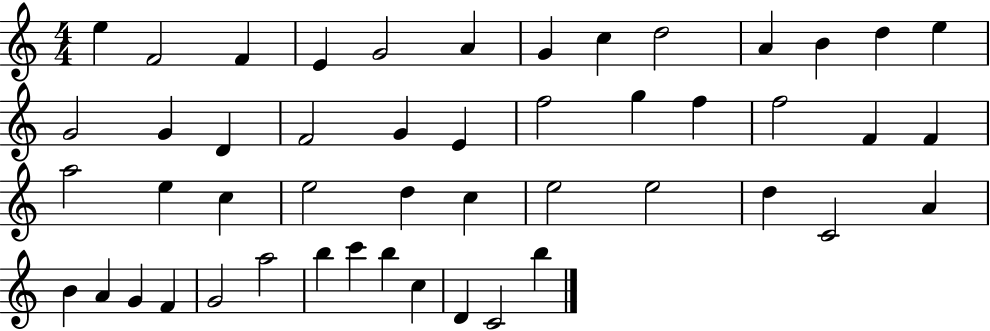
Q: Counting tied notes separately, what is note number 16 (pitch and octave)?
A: D4